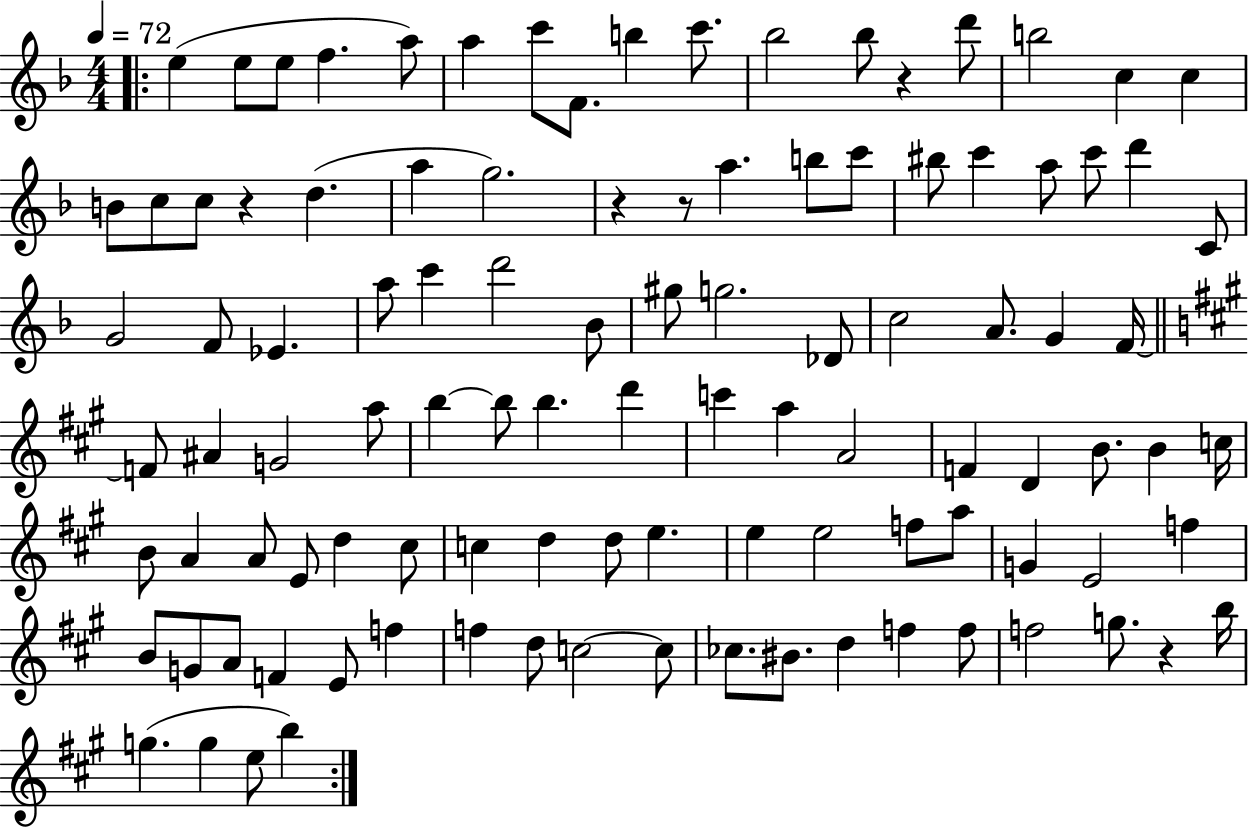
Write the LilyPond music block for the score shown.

{
  \clef treble
  \numericTimeSignature
  \time 4/4
  \key f \major
  \tempo 4 = 72
  \repeat volta 2 { \bar ".|:" e''4( e''8 e''8 f''4. a''8) | a''4 c'''8 f'8. b''4 c'''8. | bes''2 bes''8 r4 d'''8 | b''2 c''4 c''4 | \break b'8 c''8 c''8 r4 d''4.( | a''4 g''2.) | r4 r8 a''4. b''8 c'''8 | bis''8 c'''4 a''8 c'''8 d'''4 c'8 | \break g'2 f'8 ees'4. | a''8 c'''4 d'''2 bes'8 | gis''8 g''2. des'8 | c''2 a'8. g'4 f'16~ | \break \bar "||" \break \key a \major f'8 ais'4 g'2 a''8 | b''4~ b''8 b''4. d'''4 | c'''4 a''4 a'2 | f'4 d'4 b'8. b'4 c''16 | \break b'8 a'4 a'8 e'8 d''4 cis''8 | c''4 d''4 d''8 e''4. | e''4 e''2 f''8 a''8 | g'4 e'2 f''4 | \break b'8 g'8 a'8 f'4 e'8 f''4 | f''4 d''8 c''2~ c''8 | ces''8. bis'8. d''4 f''4 f''8 | f''2 g''8. r4 b''16 | \break g''4.( g''4 e''8 b''4) | }
}